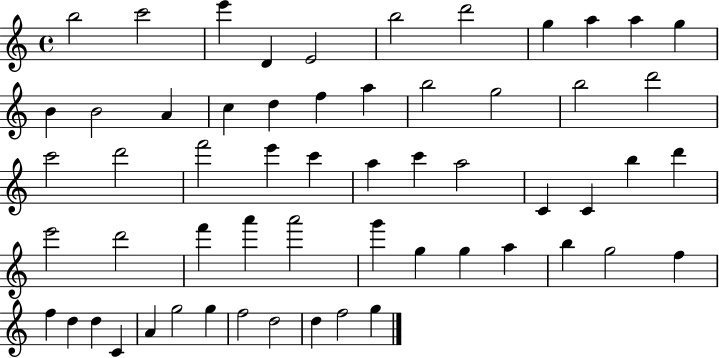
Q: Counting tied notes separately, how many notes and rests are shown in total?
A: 58